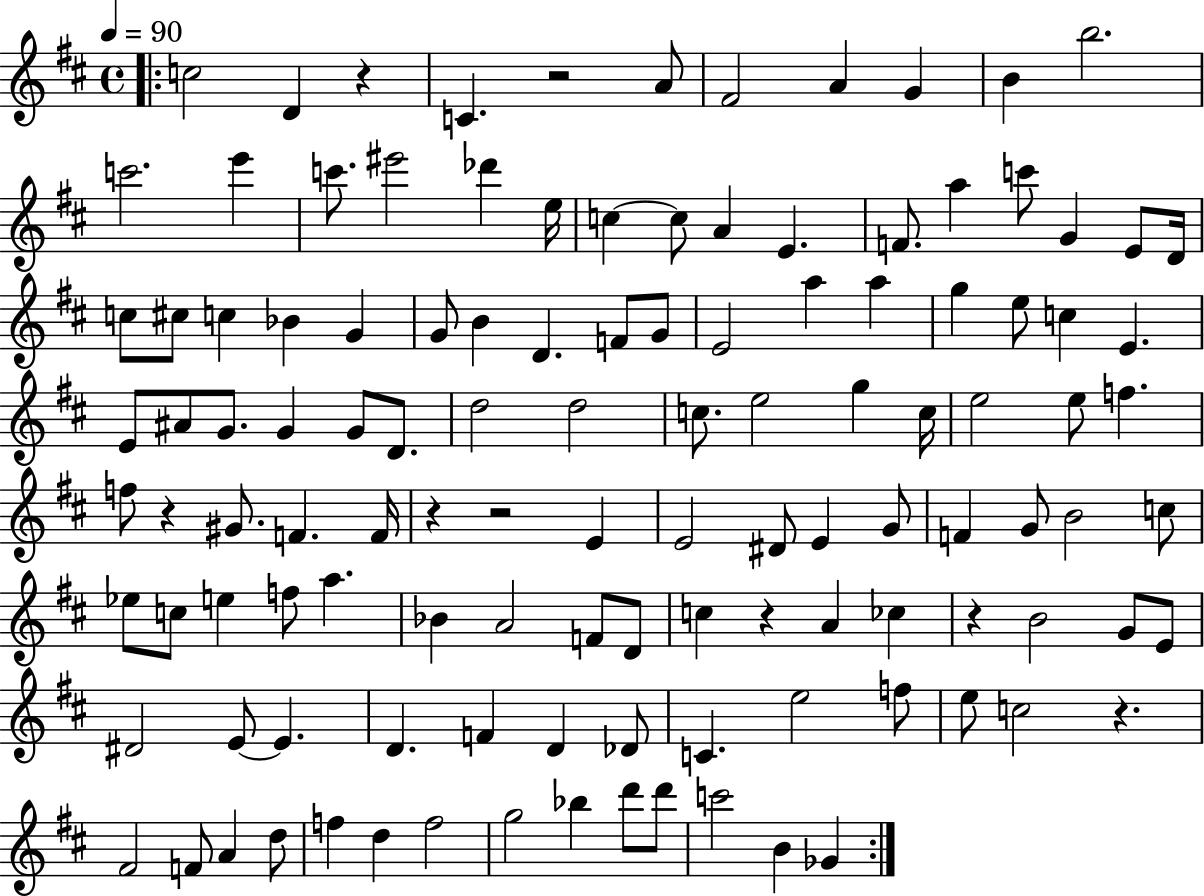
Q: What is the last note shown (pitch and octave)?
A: Gb4